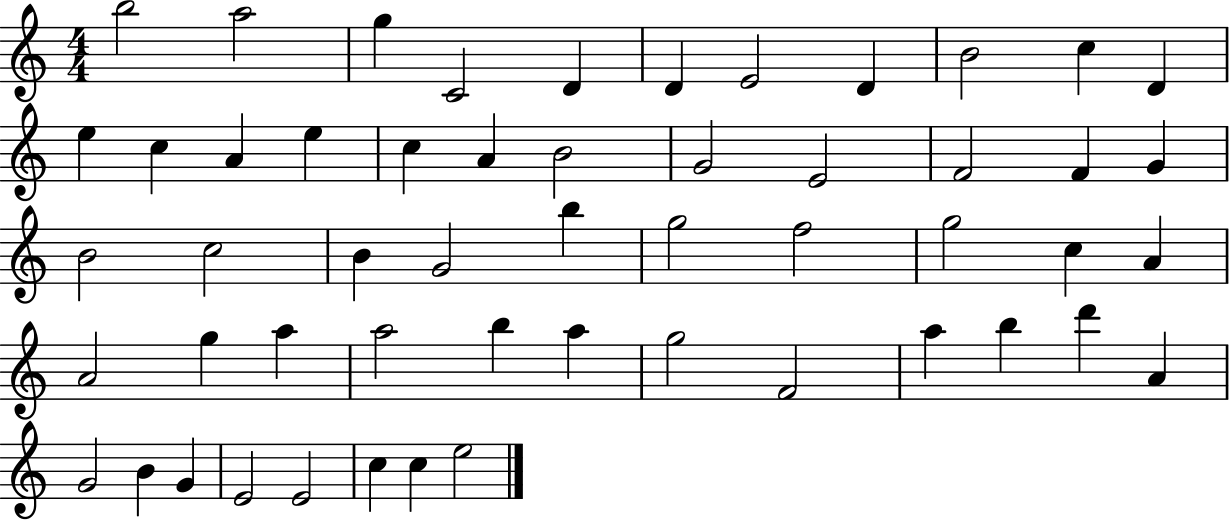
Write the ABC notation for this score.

X:1
T:
M:4/4
L:1/8
K:C
b4 a4 | g2 C4 D2 | D2 E4 D2 | B4 c2 D2 |
e2 c2 A2 e2 | c2 A2 B4 | G4 E4 | F4 F2 G2 |
B4 c4 | B2 G4 b2 | g4 f4 | g4 c2 A2 |
A4 g2 a2 | a4 b2 a2 | g4 F4 | a2 b2 d'2 A2 |
G4 B2 G2 | E4 E4 | c2 c2 e4 |]